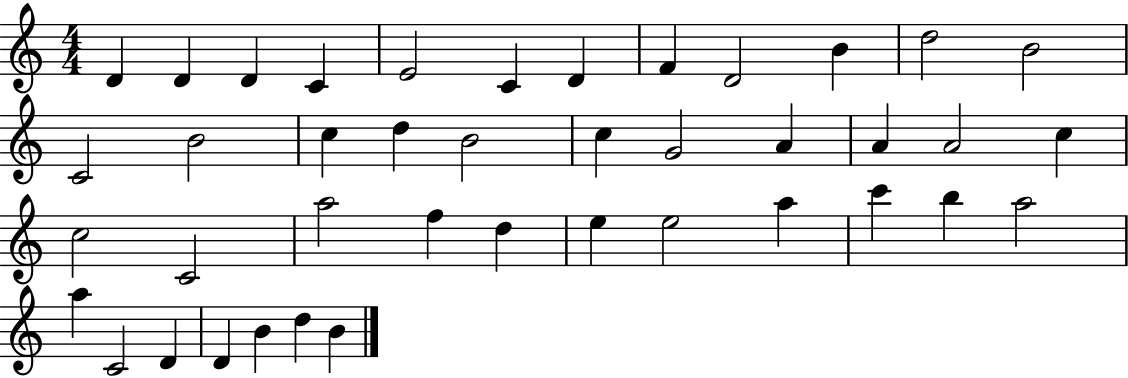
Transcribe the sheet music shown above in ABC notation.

X:1
T:
M:4/4
L:1/8
K:C
D2 D2 D2 C2 | E4 C2 D2 | F2 D4 B2 | d4 B4 |
C4 B4 | c2 d2 B4 | c2 G4 A2 | A2 A4 c2 |
c4 C4 | a4 f2 d2 | e2 e4 a2 | c'2 b2 a4 |
a2 C4 D2 | D2 B2 d2 B2 |]